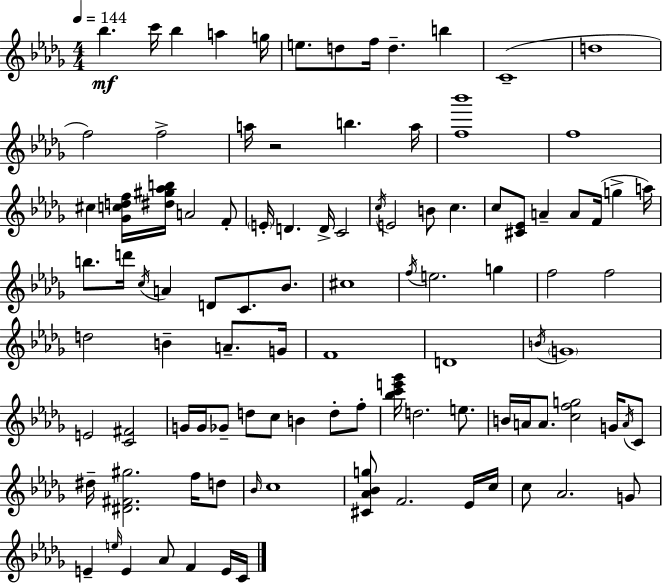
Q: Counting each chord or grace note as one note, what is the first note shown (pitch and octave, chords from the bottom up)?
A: Bb5